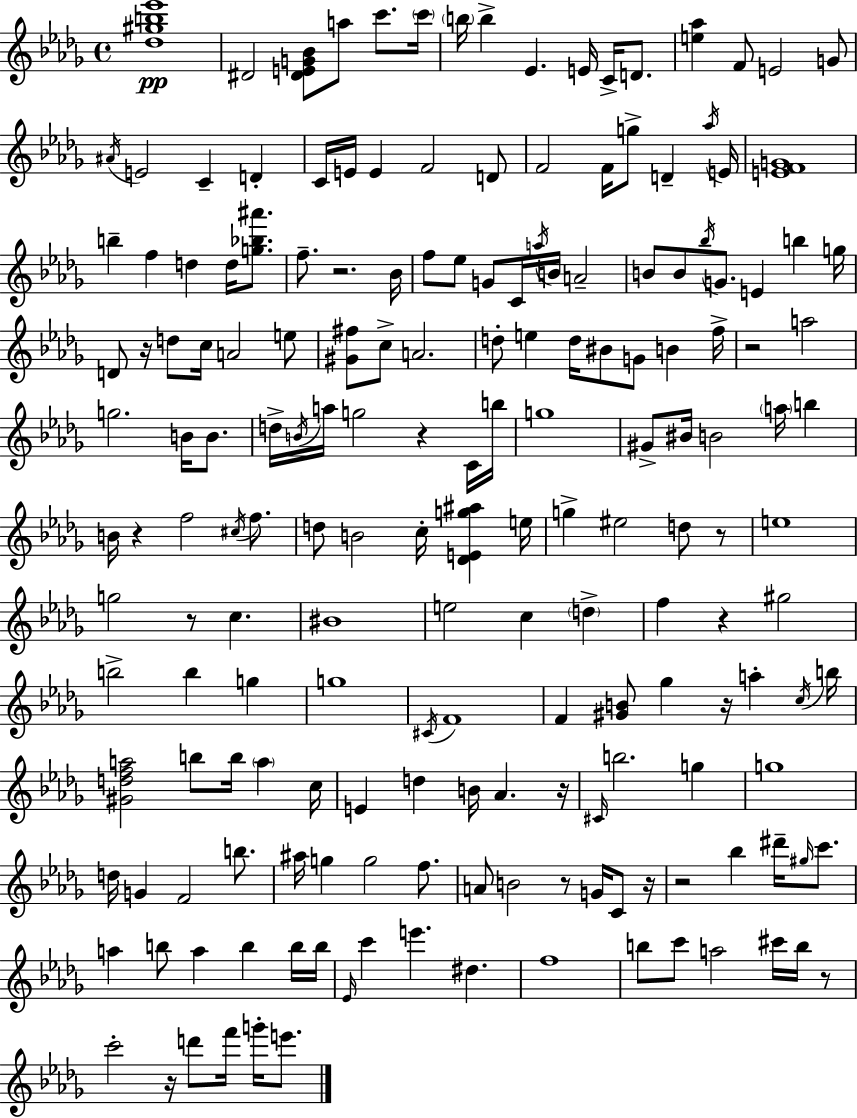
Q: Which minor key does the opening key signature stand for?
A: Bb minor